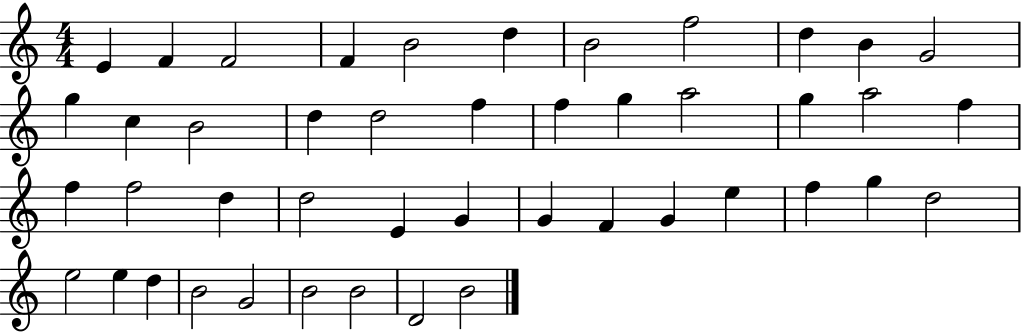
E4/q F4/q F4/h F4/q B4/h D5/q B4/h F5/h D5/q B4/q G4/h G5/q C5/q B4/h D5/q D5/h F5/q F5/q G5/q A5/h G5/q A5/h F5/q F5/q F5/h D5/q D5/h E4/q G4/q G4/q F4/q G4/q E5/q F5/q G5/q D5/h E5/h E5/q D5/q B4/h G4/h B4/h B4/h D4/h B4/h